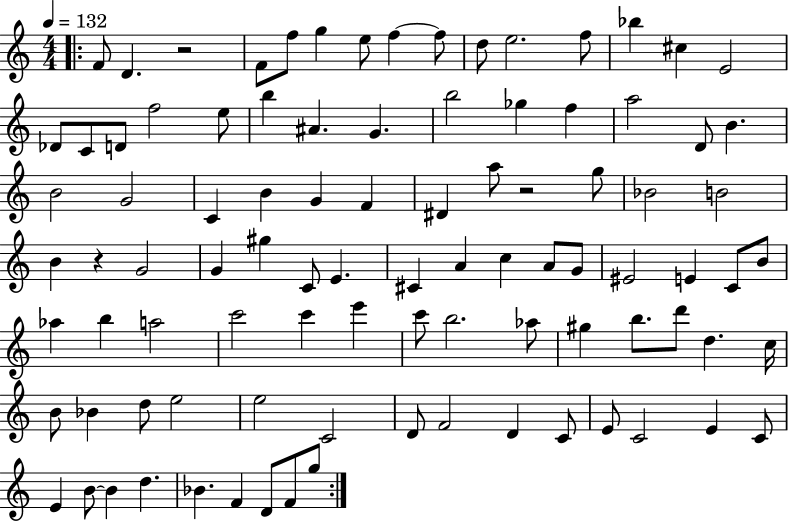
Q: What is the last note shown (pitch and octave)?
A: G5